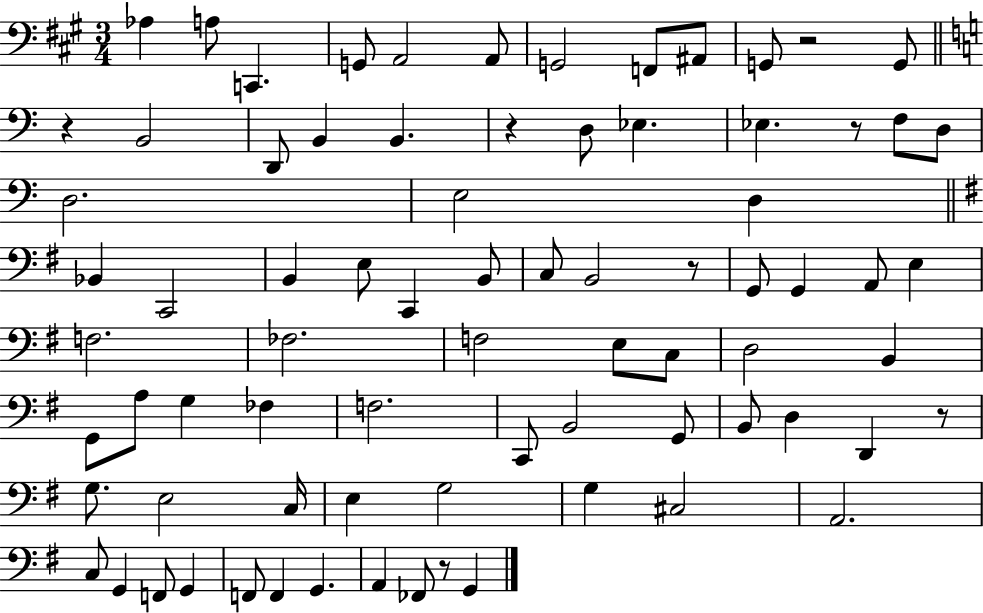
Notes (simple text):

Ab3/q A3/e C2/q. G2/e A2/h A2/e G2/h F2/e A#2/e G2/e R/h G2/e R/q B2/h D2/e B2/q B2/q. R/q D3/e Eb3/q. Eb3/q. R/e F3/e D3/e D3/h. E3/h D3/q Bb2/q C2/h B2/q E3/e C2/q B2/e C3/e B2/h R/e G2/e G2/q A2/e E3/q F3/h. Fb3/h. F3/h E3/e C3/e D3/h B2/q G2/e A3/e G3/q Fb3/q F3/h. C2/e B2/h G2/e B2/e D3/q D2/q R/e G3/e. E3/h C3/s E3/q G3/h G3/q C#3/h A2/h. C3/e G2/q F2/e G2/q F2/e F2/q G2/q. A2/q Fb2/e R/e G2/q